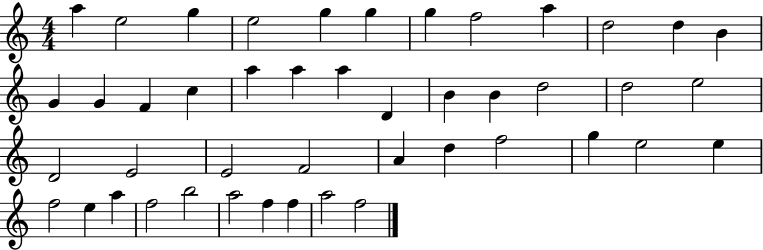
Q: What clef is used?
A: treble